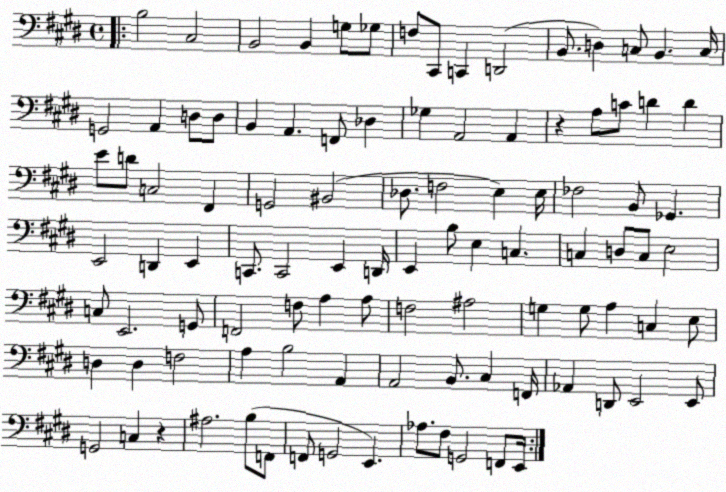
X:1
T:
M:C
L:1/8
K:E clef=bass
|: B,4 C,4 | B,,4 B,,2 =G, _G, | =F, C,, =C,,2 (=D,,4 | B,,3/2 =D,2) =C, B,,3 =C,/2 |
=G,,4 A,,2 =D, =D, | B,,2 A,,3 =F,, _D,2 | _G,2 A,,4 A,,2 | z2 A, =C =D2 =D2 |
E =D =C,4 F,,2 | =G,,4 (^B,,4 | _D,3/2 =F,4 E,2) E,/2 | _F,4 B,, _G,,3 |
E,,4 =D,,2 E,,2 | =C,,3/2 =C,,4 E,,2 =D,,/2 | E,,2 B, E,2 =C,3 | =C,2 =D, =C, E,4 |
=C, E,,6 =G,, | =F,,4 =F, A,2 A, | =F,4 ^A,4 | =G,2 =G, A,2 =C,2 E, |
=D,2 =D,2 =F,4 | A,2 B,4 A,,2 | A,,4 B,,3/2 C,2 =F,,/2 | _A,,2 =D,, E,,4 E,, |
=G,,4 =C,2 z2 | ^A,6 (B, =F,, | =F,, =G,,4 E,,3) | _A,3/2 F, =G,,4 =F,, E,,/2 :|